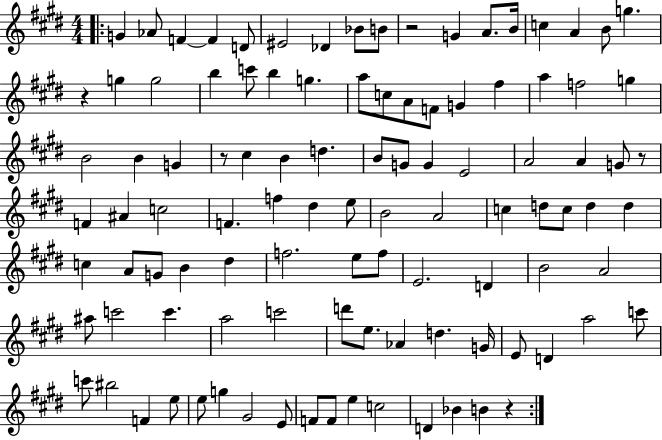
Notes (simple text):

G4/q Ab4/e F4/q F4/q D4/e E#4/h Db4/q Bb4/e B4/e R/h G4/q A4/e. B4/s C5/q A4/q B4/e G5/q. R/q G5/q G5/h B5/q C6/e B5/q G5/q. A5/e C5/e A4/e F4/e G4/q F#5/q A5/q F5/h G5/q B4/h B4/q G4/q R/e C#5/q B4/q D5/q. B4/e G4/e G4/q E4/h A4/h A4/q G4/e R/e F4/q A#4/q C5/h F4/q. F5/q D#5/q E5/e B4/h A4/h C5/q D5/e C5/e D5/q D5/q C5/q A4/e G4/e B4/q D#5/q F5/h. E5/e F5/e E4/h. D4/q B4/h A4/h A#5/e C6/h C6/q. A5/h C6/h D6/e E5/e. Ab4/q D5/q. G4/s E4/e D4/q A5/h C6/e C6/e B#5/h F4/q E5/e E5/e G5/q G#4/h E4/e F4/e F4/e E5/q C5/h D4/q Bb4/q B4/q R/q